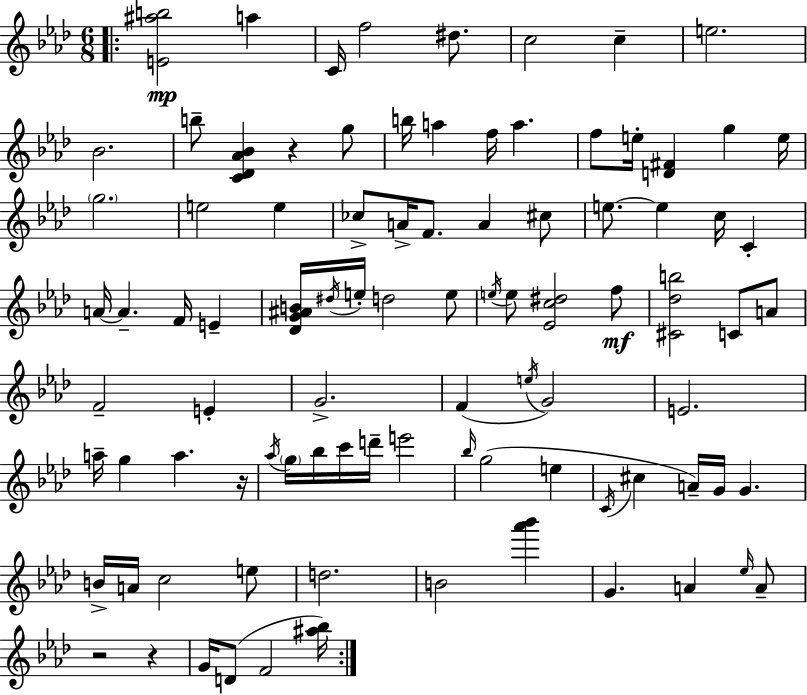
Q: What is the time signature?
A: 6/8